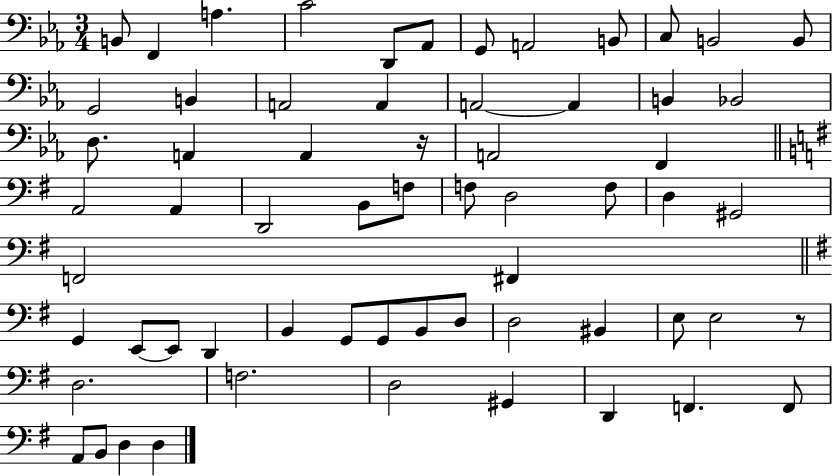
B2/e F2/q A3/q. C4/h D2/e Ab2/e G2/e A2/h B2/e C3/e B2/h B2/e G2/h B2/q A2/h A2/q A2/h A2/q B2/q Bb2/h D3/e. A2/q A2/q R/s A2/h F2/q A2/h A2/q D2/h B2/e F3/e F3/e D3/h F3/e D3/q G#2/h F2/h F#2/q G2/q E2/e E2/e D2/q B2/q G2/e G2/e B2/e D3/e D3/h B#2/q E3/e E3/h R/e D3/h. F3/h. D3/h G#2/q D2/q F2/q. F2/e A2/e B2/e D3/q D3/q